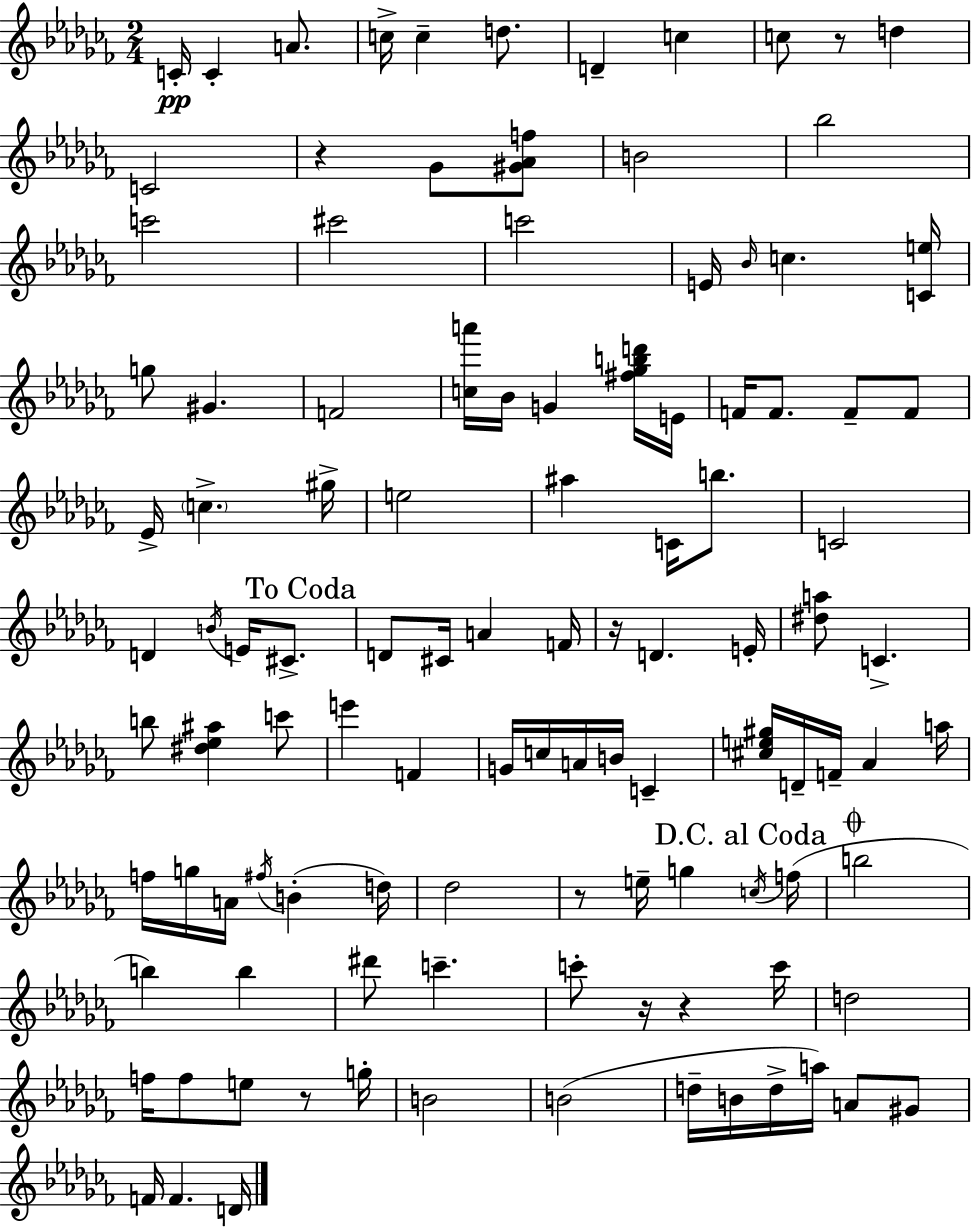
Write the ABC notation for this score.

X:1
T:
M:2/4
L:1/8
K:Abm
!pp!.=C/2 .=C2 =A3/2 | !accent!=c/2 !tenuto!=c2 =d3/2 | !tenuto!=D2 =c2 | =c z =d2 |
=C4 | z2 G [^GA=f] | =B4 | b4 |
=c'4 | ^c'4 | =c'4 | =E/2 {B/2} =c3 [=C=e]/2 |
=g ^G3 | =F4 | [=c=a']/2 B/2 =G2 [^f_g=b=d']/2 =E/2 | =F/2 =F3/2 !tenuto!=F =F |
!accent!E/2 !accent!=c3 !accent!^g/2 | =e4 | ^a2 =C/2 =b3/2 | =C4 |
=D2 {/=B/2} =E/2 !accent!^C3/2 "^To Coda"| =D ^C/2 =A2 =F/2 | z/2 =D3 .=E/2 | [^d=a] !accent!=C3 |
=b [^de^a]2 =c' | =e'2 =F2 | =G/2 =c/2 =A/2 =B/2 !tenuto!=C2 | [^c=e^g]/2 !tenuto!=D/2 !tenuto!=F/2 A2 =a/2 |
=f/2 =g/2 =A/2 {/^f/2} (.=B2 =d/2) | d4 | z !tenuto!=e/2 =g2 {/=c/2} (=f/2 "^D.C. al Coda"| !coda!=b4 |
=b2) =b2 | ^d' !tenuto!=c'3 | .=c' z/2 z2 =c'/2 | =d4 |
=f/2 =f =e z .=g/2 | =B4 | (=B4 | !tenuto!=d/2 =B/2 !accent!=d/2 =a/2) =A ^G |
=F/2 =F3 =D/2 |]